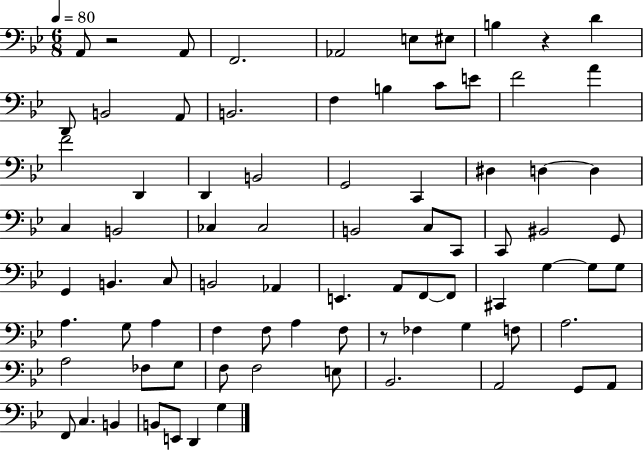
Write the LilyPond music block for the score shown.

{
  \clef bass
  \numericTimeSignature
  \time 6/8
  \key bes \major
  \tempo 4 = 80
  a,8 r2 a,8 | f,2. | aes,2 e8 eis8 | b4 r4 d'4 | \break d,8 b,2 a,8 | b,2. | f4 b4 c'8 e'8 | f'2 a'4 | \break f'2 d,4 | d,4 b,2 | g,2 c,4 | dis4 d4~ d4 | \break c4 b,2 | ces4 ces2 | b,2 c8 c,8 | c,8 bis,2 g,8 | \break g,4 b,4. c8 | b,2 aes,4 | e,4. a,8 f,8~ f,8 | cis,4 g4~ g8 g8 | \break a4. g8 a4 | f4 f8 a4 f8 | r8 fes4 g4 f8 | a2. | \break a2 fes8 g8 | f8 f2 e8 | bes,2. | a,2 g,8 a,8 | \break f,8 c4. b,4 | b,8 e,8 d,4 g4 | \bar "|."
}